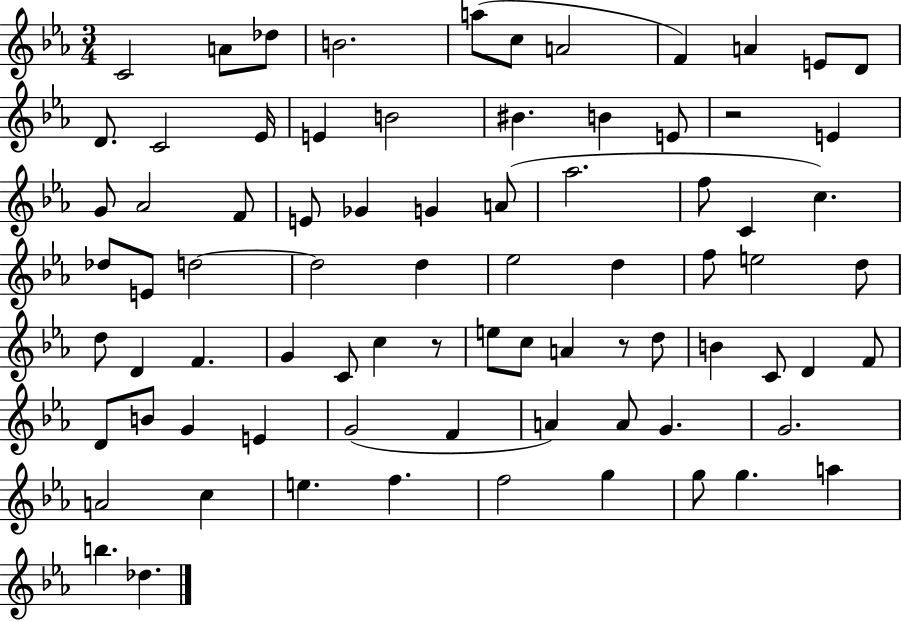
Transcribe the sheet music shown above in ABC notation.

X:1
T:
M:3/4
L:1/8
K:Eb
C4 =A _d | =B6 | (=a c =A4 | F2) =A2 =E D |
D3/2 C4 E/2 | =E2 =B4 | ^B3 =B2 =E | z4 =E2 |
G A4 F | =E _G2 =G2 (=A | a6 | f C2 c3) |
_d =E =d4- | d4 d2 | e4 d2 | f =e4 d |
d D2 F3 | G2 C c2 z | =e c =A2 z d | =B2 C D2 F |
D =B G2 =E2 | (G4 F2 | =A2) =A G3 | G6 |
=A4 c2 | =e3 f3 | f4 g2 | g g3 =a2 |
=b3 _d3 |]